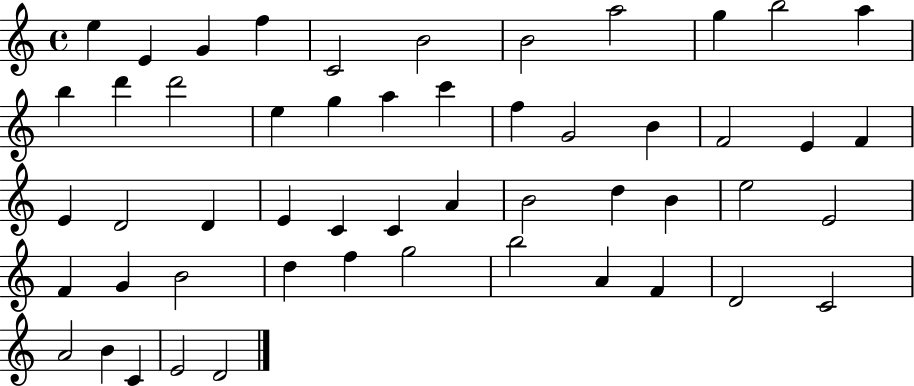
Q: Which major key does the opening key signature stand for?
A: C major